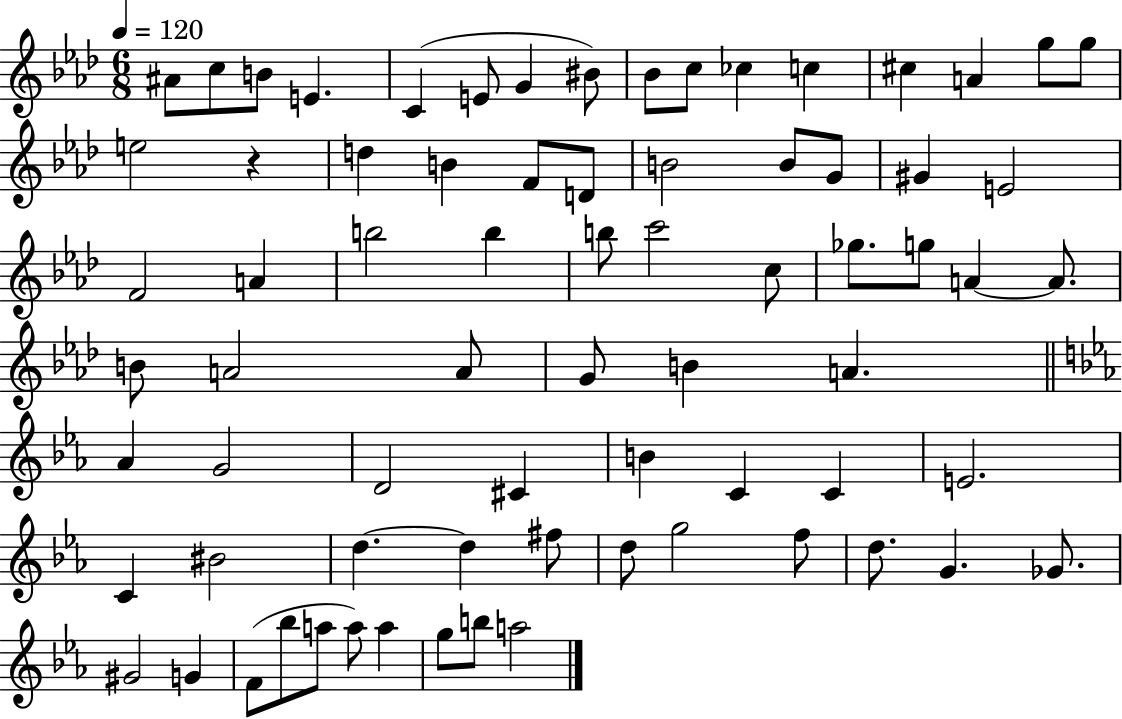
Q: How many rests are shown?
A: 1